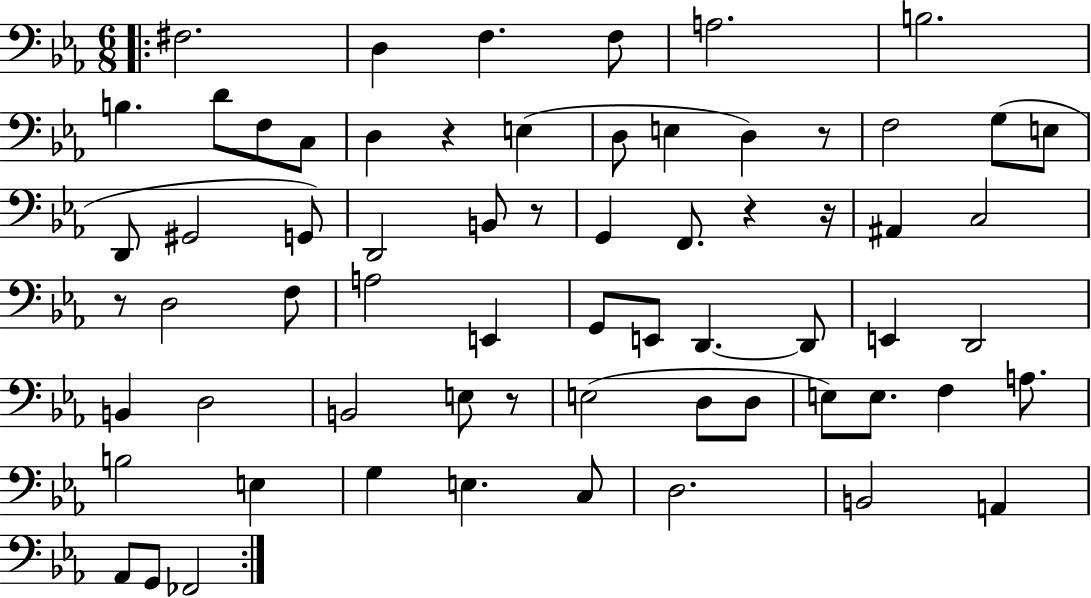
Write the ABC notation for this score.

X:1
T:
M:6/8
L:1/8
K:Eb clef=bass
|: ^F,6 | D,2 F,3 F, | =A,6 | =B,6 |
=B,3 D F, C, | D,2 z2 (=E,2 | D, =E,2 D,2) z | F,4 (G, =E, |
D,, ^G,,4 =G,,) | D,,4 =B,, z | G,,2 F,,3/2 z2 z/2 | ^A,,2 C,4 |
z D,4 F, | =A,4 =E,,2 | G,, =E,, D,,3- D,, | =E,,2 D,,4 |
=B,,2 D,4 | =B,,4 =E, z | (=E,4 D, D, | =E,) =E,3/2 F,2 =A,3/2 |
=B,4 =E,2 | G,2 =E,3 C, | D,6 | =B,,4 =A,,2 |
A,, G,, _F,,4 :|